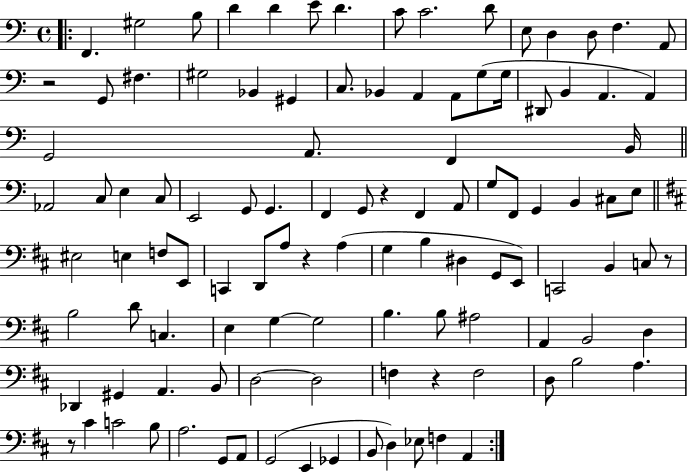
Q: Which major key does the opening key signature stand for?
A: C major